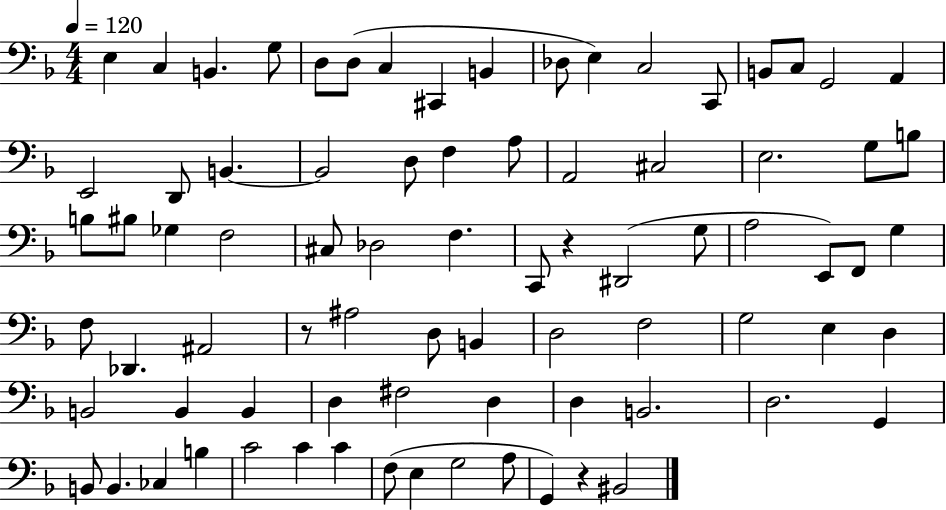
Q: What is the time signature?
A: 4/4